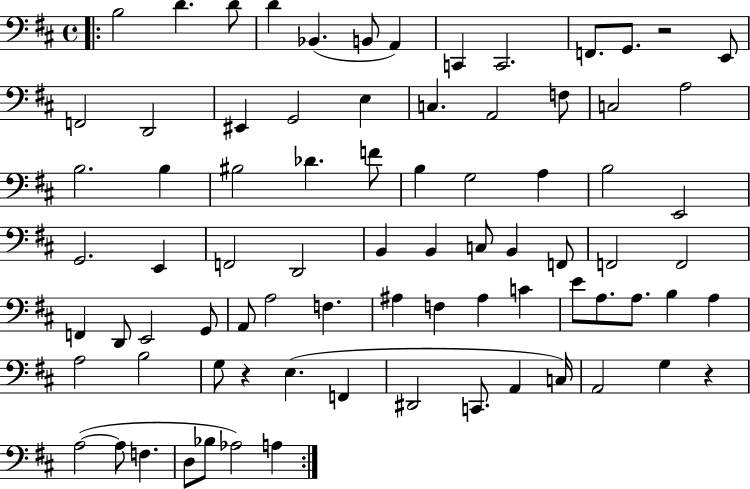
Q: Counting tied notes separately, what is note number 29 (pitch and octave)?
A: G3